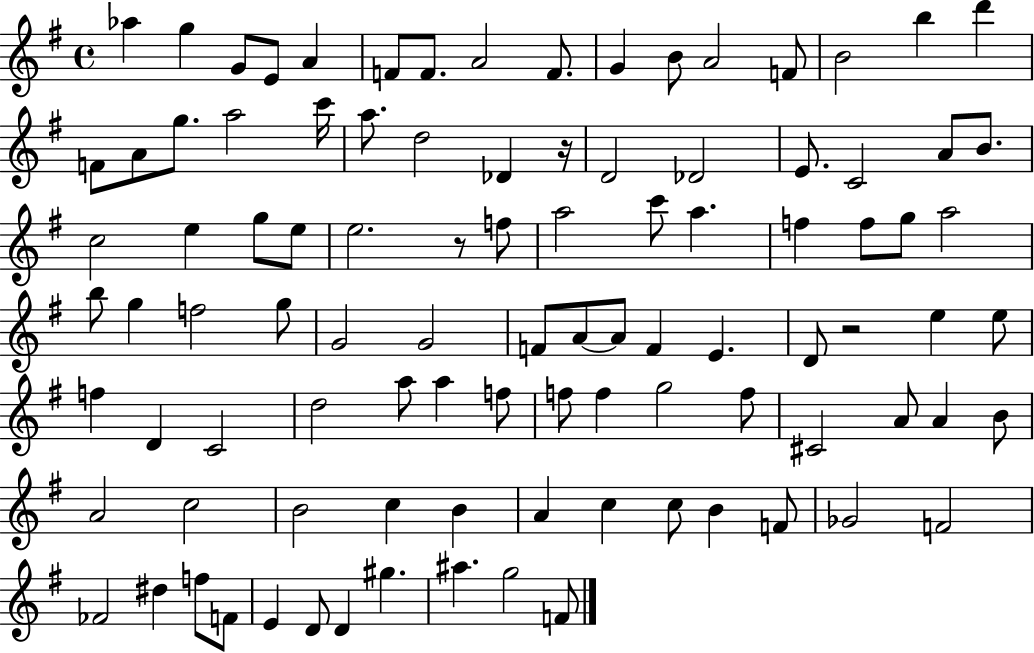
X:1
T:
M:C
L:1/8
K:G
_a2 g2 G E =A2 | =F =F3/2 A4 =F3/2 | G2 B A4 =F | B4 b2 d'2 |
=F A g3/2 a4 c'/2 | a3/2 d4 _D2 z/2 | D4 _D4 | E3/2 C4 A B3/2 |
c4 e2 g e | e6 z =f | a4 c' a3 | =f2 =f g a4 |
b g2 =f4 g | G4 G4 | =F A- A =F2 E3 | D z4 e2 e |
=f2 D2 C4 | d4 a a2 =f | =f =f2 g4 =f | ^C4 A A2 B |
A4 c4 | B4 c2 B2 | A2 c2 c B2 =F | _G4 =F4 |
_F4 ^d2 =f =F | E2 D D2 ^g3 | ^a3 g4 =F |]